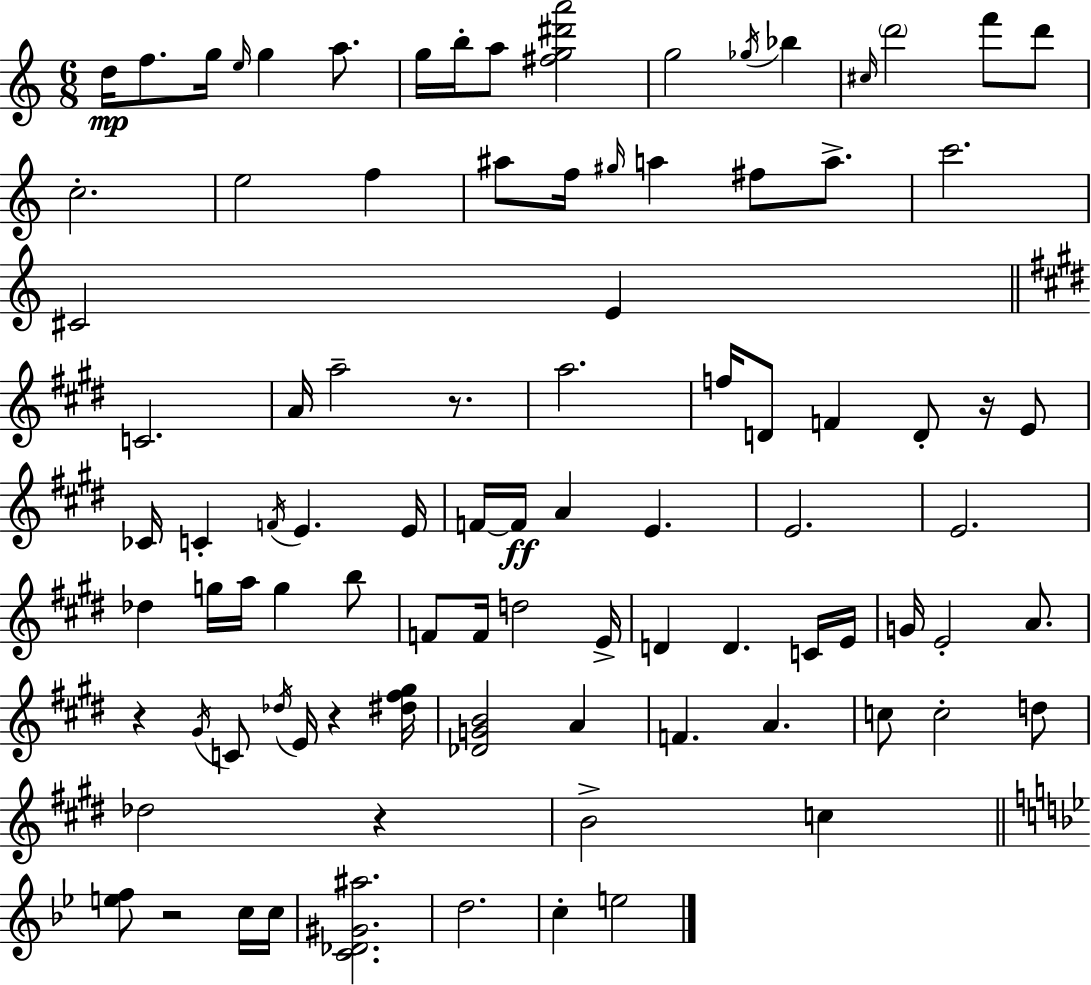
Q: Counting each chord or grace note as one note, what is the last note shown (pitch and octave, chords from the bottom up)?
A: E5